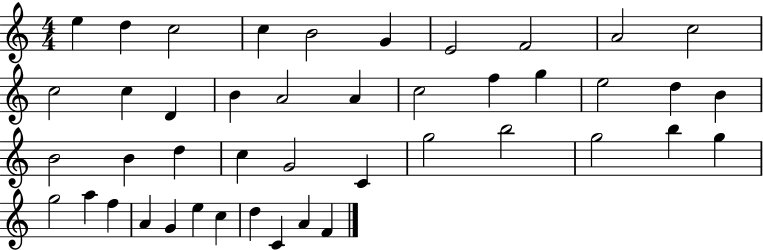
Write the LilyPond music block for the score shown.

{
  \clef treble
  \numericTimeSignature
  \time 4/4
  \key c \major
  e''4 d''4 c''2 | c''4 b'2 g'4 | e'2 f'2 | a'2 c''2 | \break c''2 c''4 d'4 | b'4 a'2 a'4 | c''2 f''4 g''4 | e''2 d''4 b'4 | \break b'2 b'4 d''4 | c''4 g'2 c'4 | g''2 b''2 | g''2 b''4 g''4 | \break g''2 a''4 f''4 | a'4 g'4 e''4 c''4 | d''4 c'4 a'4 f'4 | \bar "|."
}